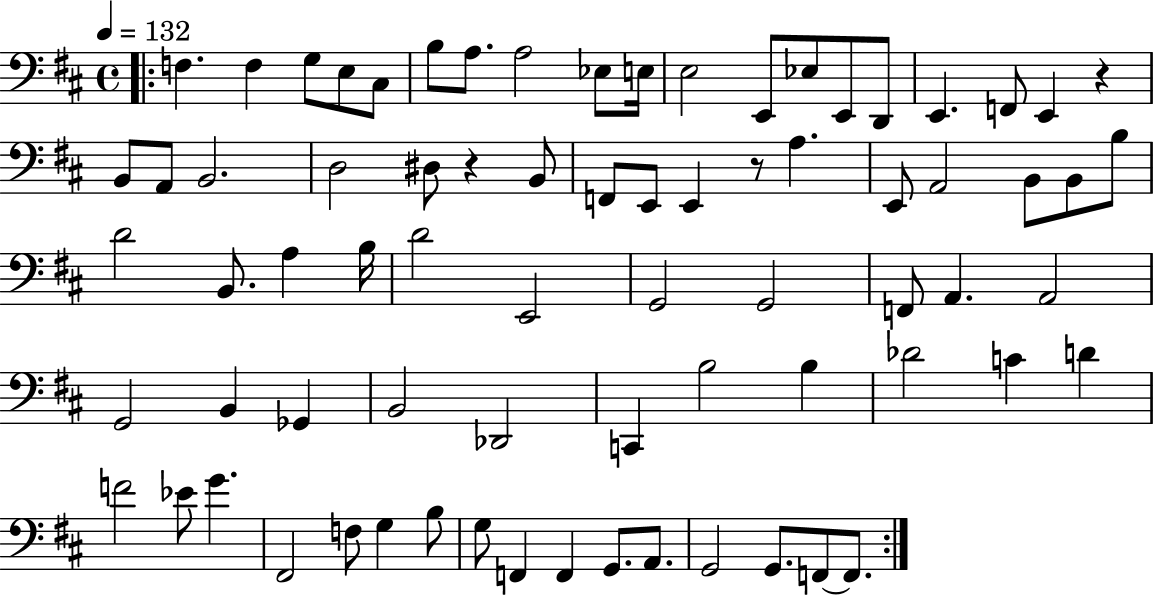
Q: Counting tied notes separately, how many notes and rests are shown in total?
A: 74